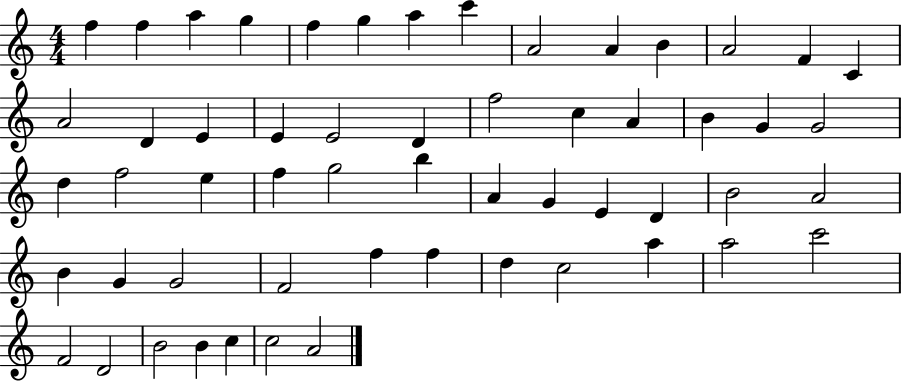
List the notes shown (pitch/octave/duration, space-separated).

F5/q F5/q A5/q G5/q F5/q G5/q A5/q C6/q A4/h A4/q B4/q A4/h F4/q C4/q A4/h D4/q E4/q E4/q E4/h D4/q F5/h C5/q A4/q B4/q G4/q G4/h D5/q F5/h E5/q F5/q G5/h B5/q A4/q G4/q E4/q D4/q B4/h A4/h B4/q G4/q G4/h F4/h F5/q F5/q D5/q C5/h A5/q A5/h C6/h F4/h D4/h B4/h B4/q C5/q C5/h A4/h